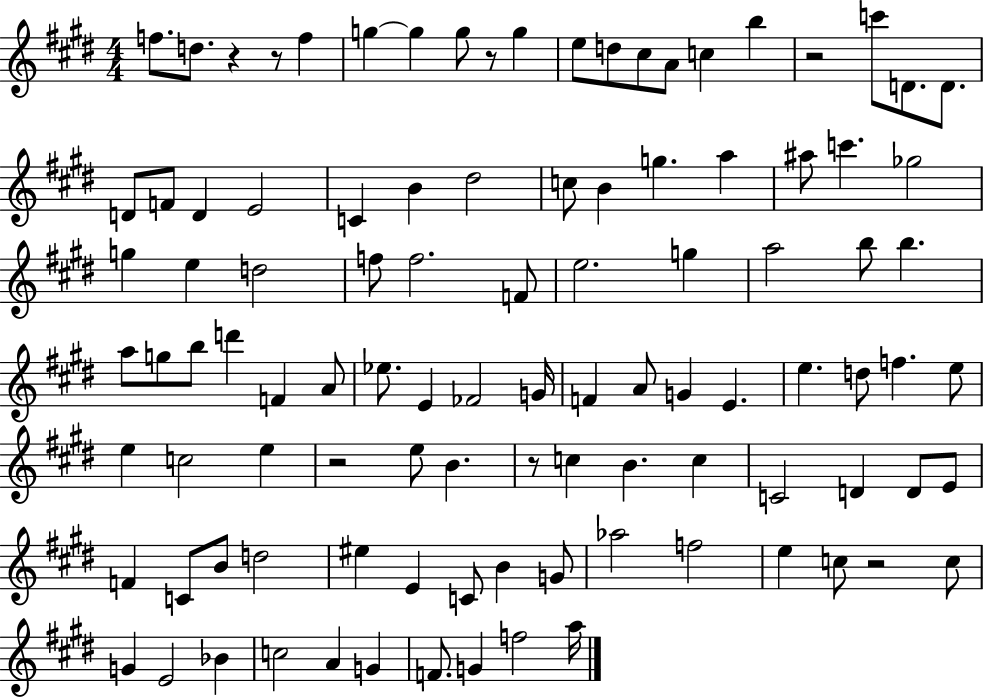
{
  \clef treble
  \numericTimeSignature
  \time 4/4
  \key e \major
  f''8. d''8. r4 r8 f''4 | g''4~ g''4 g''8 r8 g''4 | e''8 d''8 cis''8 a'8 c''4 b''4 | r2 c'''8 d'8. d'8. | \break d'8 f'8 d'4 e'2 | c'4 b'4 dis''2 | c''8 b'4 g''4. a''4 | ais''8 c'''4. ges''2 | \break g''4 e''4 d''2 | f''8 f''2. f'8 | e''2. g''4 | a''2 b''8 b''4. | \break a''8 g''8 b''8 d'''4 f'4 a'8 | ees''8. e'4 fes'2 g'16 | f'4 a'8 g'4 e'4. | e''4. d''8 f''4. e''8 | \break e''4 c''2 e''4 | r2 e''8 b'4. | r8 c''4 b'4. c''4 | c'2 d'4 d'8 e'8 | \break f'4 c'8 b'8 d''2 | eis''4 e'4 c'8 b'4 g'8 | aes''2 f''2 | e''4 c''8 r2 c''8 | \break g'4 e'2 bes'4 | c''2 a'4 g'4 | f'8. g'4 f''2 a''16 | \bar "|."
}